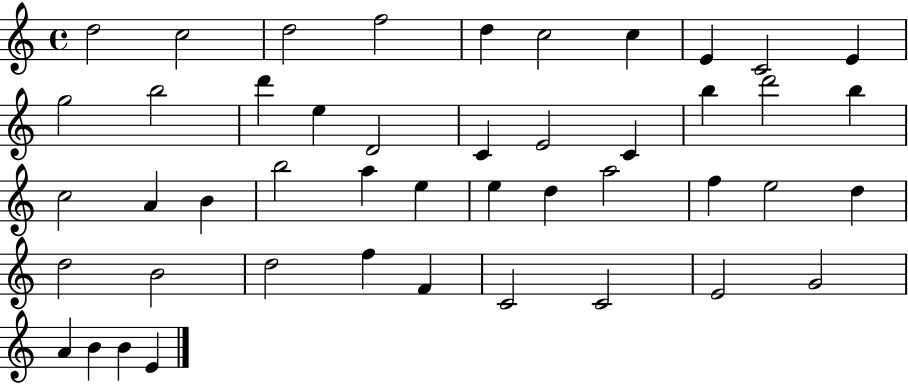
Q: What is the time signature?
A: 4/4